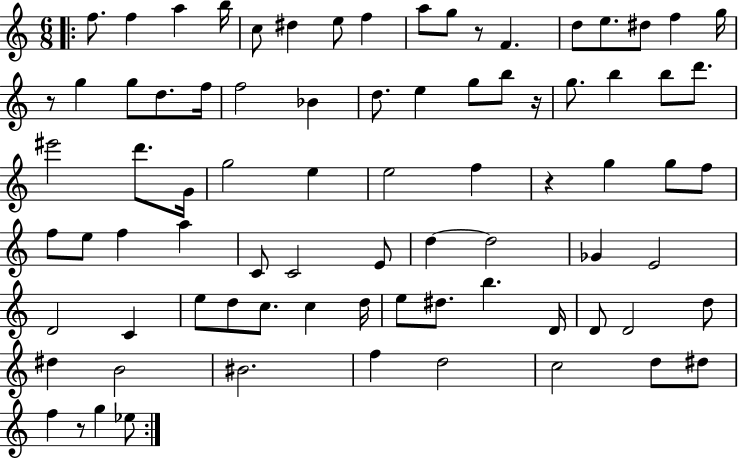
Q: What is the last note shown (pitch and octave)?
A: Eb5